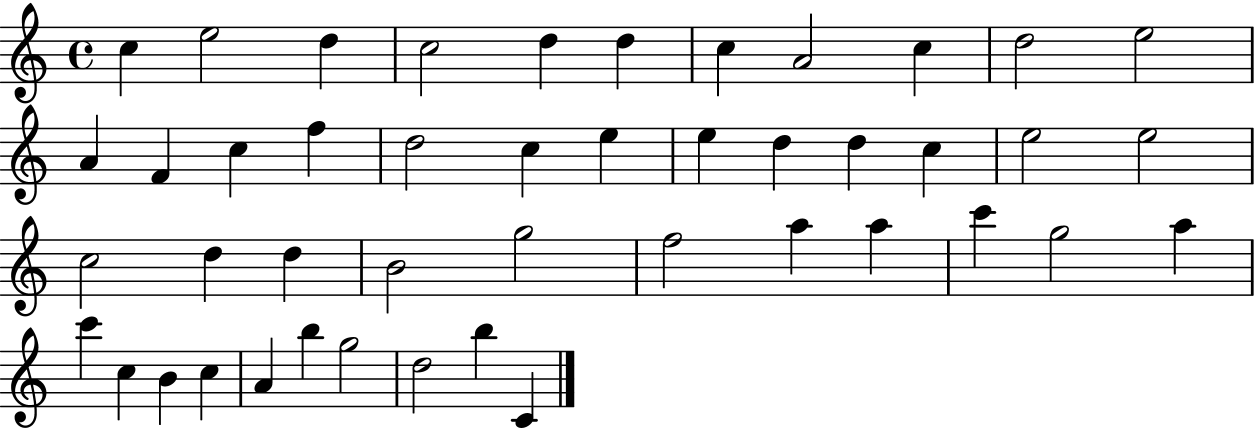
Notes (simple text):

C5/q E5/h D5/q C5/h D5/q D5/q C5/q A4/h C5/q D5/h E5/h A4/q F4/q C5/q F5/q D5/h C5/q E5/q E5/q D5/q D5/q C5/q E5/h E5/h C5/h D5/q D5/q B4/h G5/h F5/h A5/q A5/q C6/q G5/h A5/q C6/q C5/q B4/q C5/q A4/q B5/q G5/h D5/h B5/q C4/q